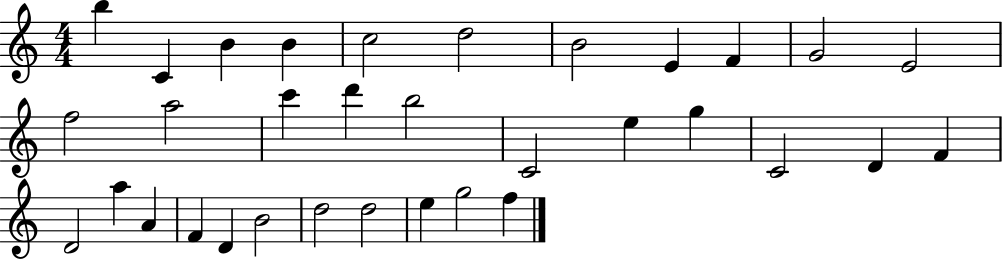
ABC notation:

X:1
T:
M:4/4
L:1/8
K:C
b2 C2 B2 B2 | c4 d4 | B4 E2 F2 | G4 E4 |
f4 a4 | c'2 d'2 b4 | C4 e2 g2 | C4 D2 F2 |
D4 a2 A2 | F2 D2 B4 | d4 d4 | e2 g4 f2 |]